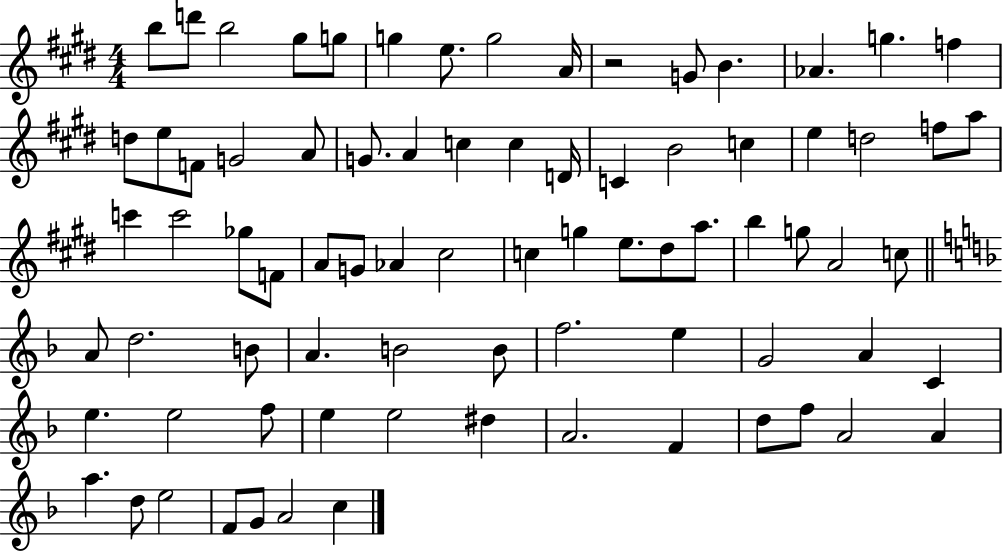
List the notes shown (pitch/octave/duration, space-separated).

B5/e D6/e B5/h G#5/e G5/e G5/q E5/e. G5/h A4/s R/h G4/e B4/q. Ab4/q. G5/q. F5/q D5/e E5/e F4/e G4/h A4/e G4/e. A4/q C5/q C5/q D4/s C4/q B4/h C5/q E5/q D5/h F5/e A5/e C6/q C6/h Gb5/e F4/e A4/e G4/e Ab4/q C#5/h C5/q G5/q E5/e. D#5/e A5/e. B5/q G5/e A4/h C5/e A4/e D5/h. B4/e A4/q. B4/h B4/e F5/h. E5/q G4/h A4/q C4/q E5/q. E5/h F5/e E5/q E5/h D#5/q A4/h. F4/q D5/e F5/e A4/h A4/q A5/q. D5/e E5/h F4/e G4/e A4/h C5/q